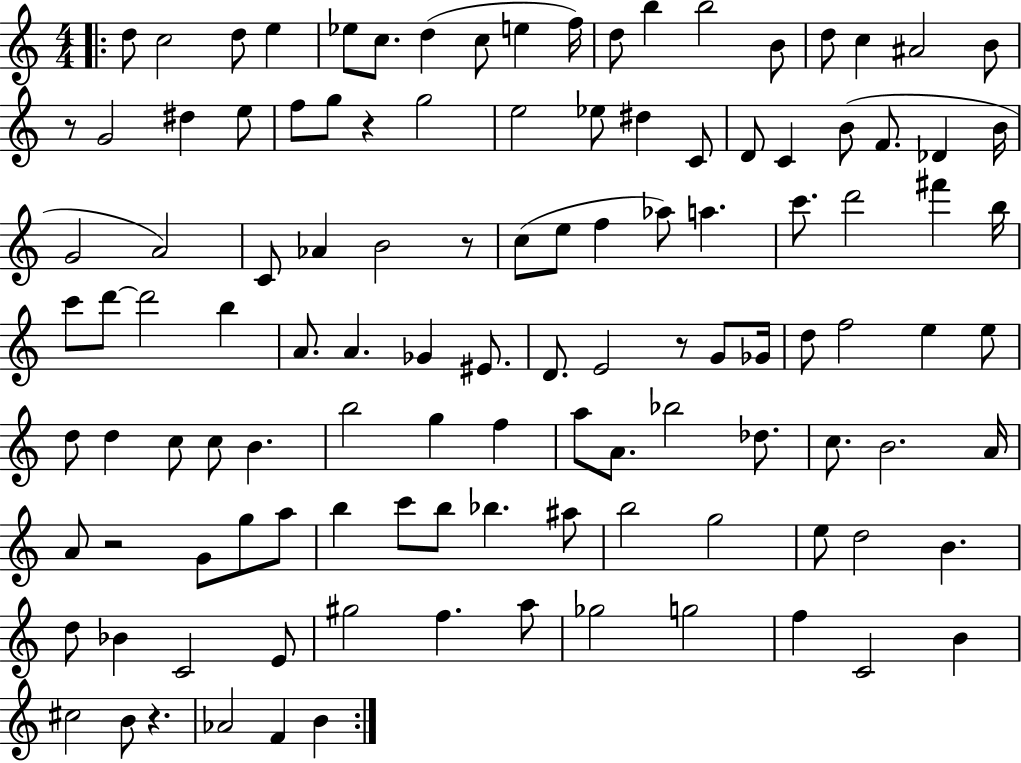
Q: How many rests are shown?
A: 6